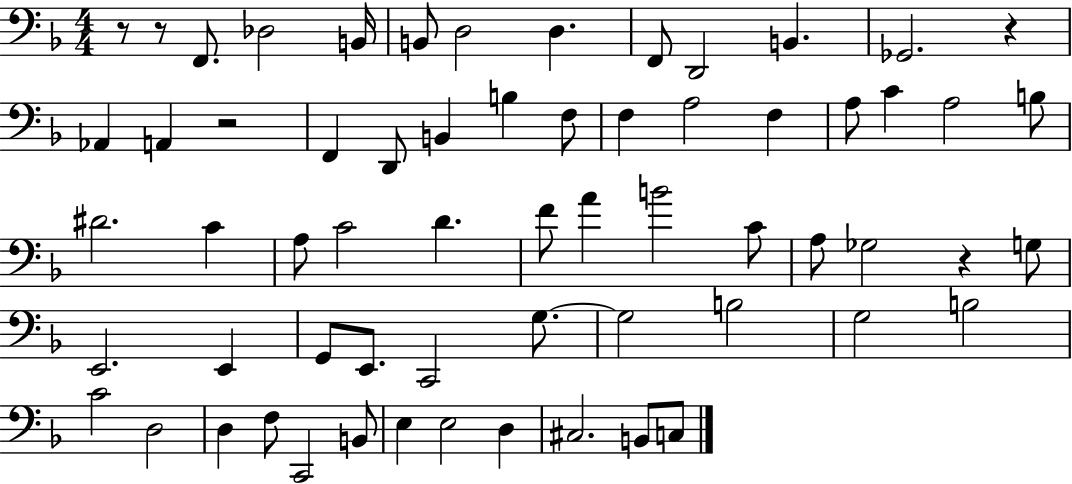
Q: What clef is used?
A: bass